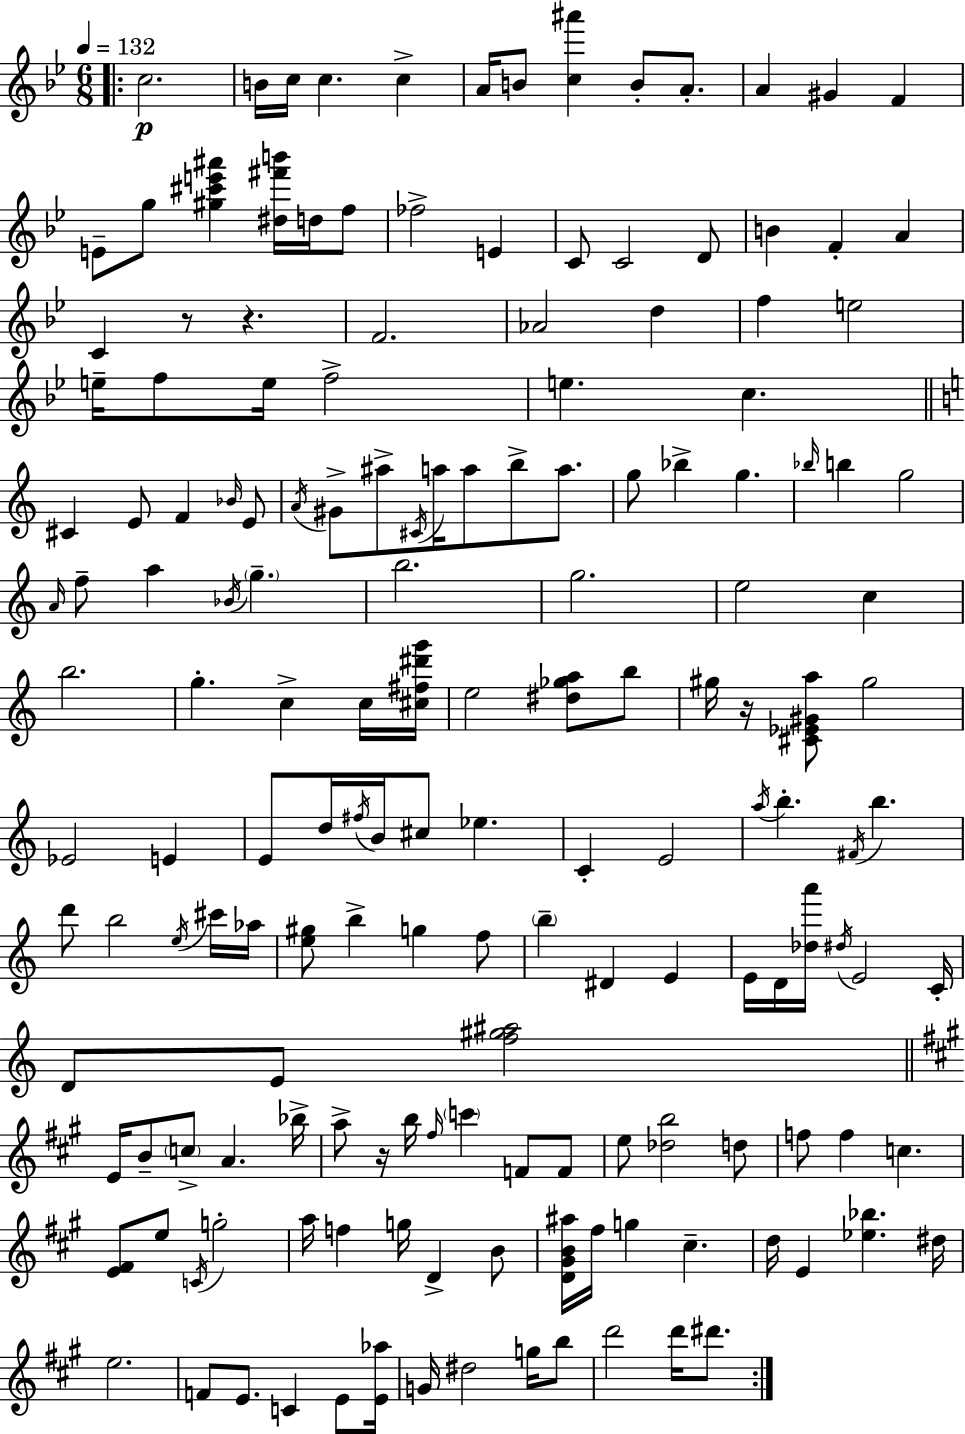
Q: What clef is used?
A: treble